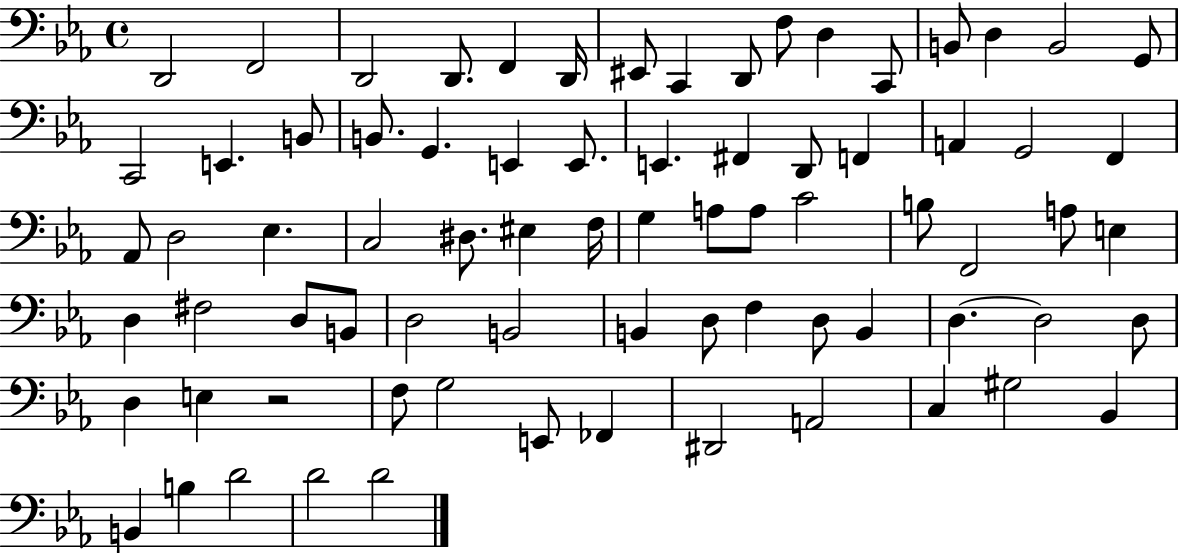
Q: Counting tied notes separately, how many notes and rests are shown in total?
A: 76